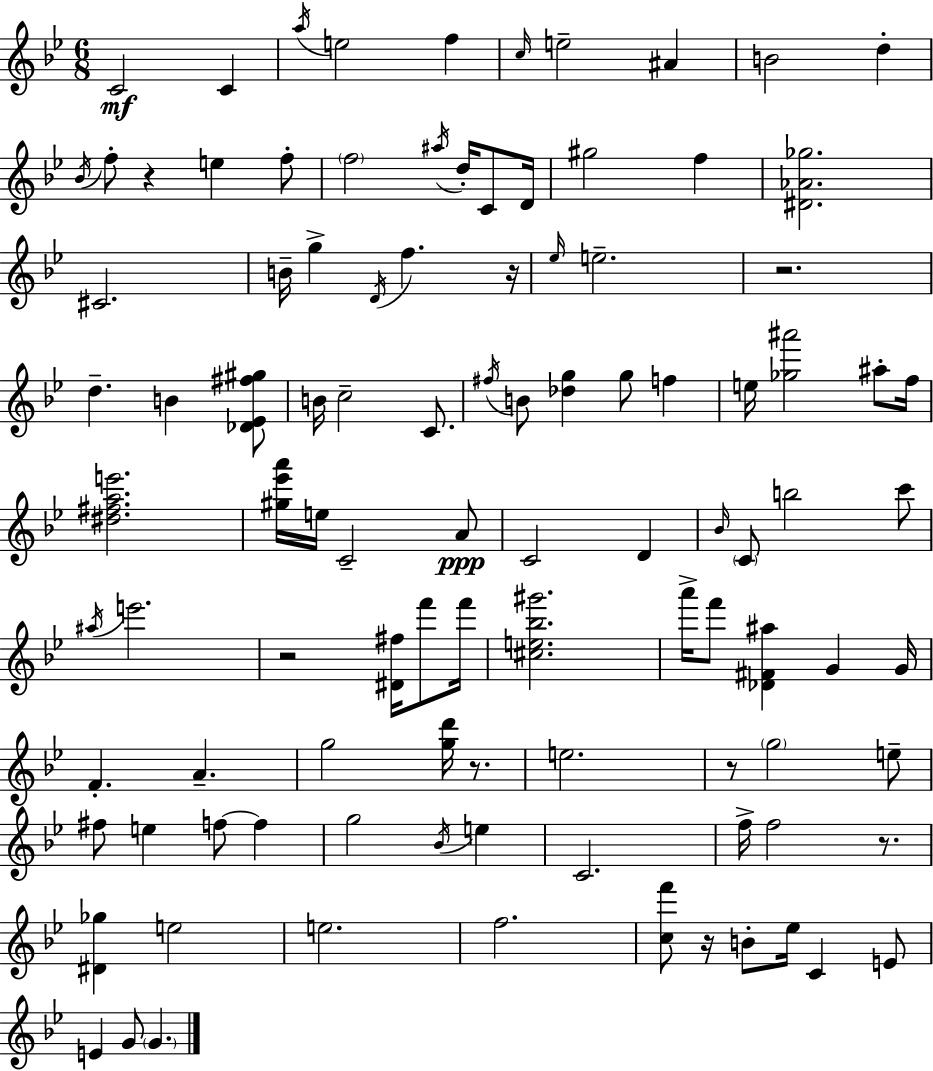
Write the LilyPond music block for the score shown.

{
  \clef treble
  \numericTimeSignature
  \time 6/8
  \key g \minor
  c'2\mf c'4 | \acciaccatura { a''16 } e''2 f''4 | \grace { c''16 } e''2-- ais'4 | b'2 d''4-. | \break \acciaccatura { bes'16 } f''8-. r4 e''4 f''8-. | \parenthesize f''2 \acciaccatura { ais''16 } d''16-. c'8 d'16 | gis''2 f''4 | <dis' aes' ges''>2. | \break cis'2. | b'16-- g''4-> \acciaccatura { d'16 } f''4. r16 | \grace { ees''16 } e''2.-- | r2. | \break d''4.-- b'4 <des' ees' fis'' gis''>8 | b'16 c''2-- c'8. | \acciaccatura { fis''16 } b'8 <des'' g''>4 g''8 f''4 | e''16 <ges'' ais'''>2 ais''8-. f''16 | \break <dis'' fis'' a'' e'''>2. | <gis'' ees''' a'''>16 e''16 c'2-- a'8\ppp | c'2 d'4 | \grace { bes'16 } \parenthesize c'8 b''2 c'''8 | \break \acciaccatura { ais''16 } e'''2. | r2 <dis' fis''>16 f'''8 f'''16 | <cis'' e'' bes'' gis'''>2. | a'''16-> f'''8 <des' fis' ais''>4 g'4 g'16 | \break f'4.-. a'4.-- | g''2 <g'' d'''>16 r8. | e''2. | r8 \parenthesize g''2 e''8-- | \break fis''8 e''4 f''8~ f''4 | g''2 \acciaccatura { bes'16 } e''4 | c'2. | f''16-> f''2 r8. | \break <dis' ges''>4 e''2 | e''2. | f''2. | <c'' f'''>8 r16 b'8-. ees''16 c'4 e'8 | \break e'4 g'8 \parenthesize g'4. | \bar "|."
}